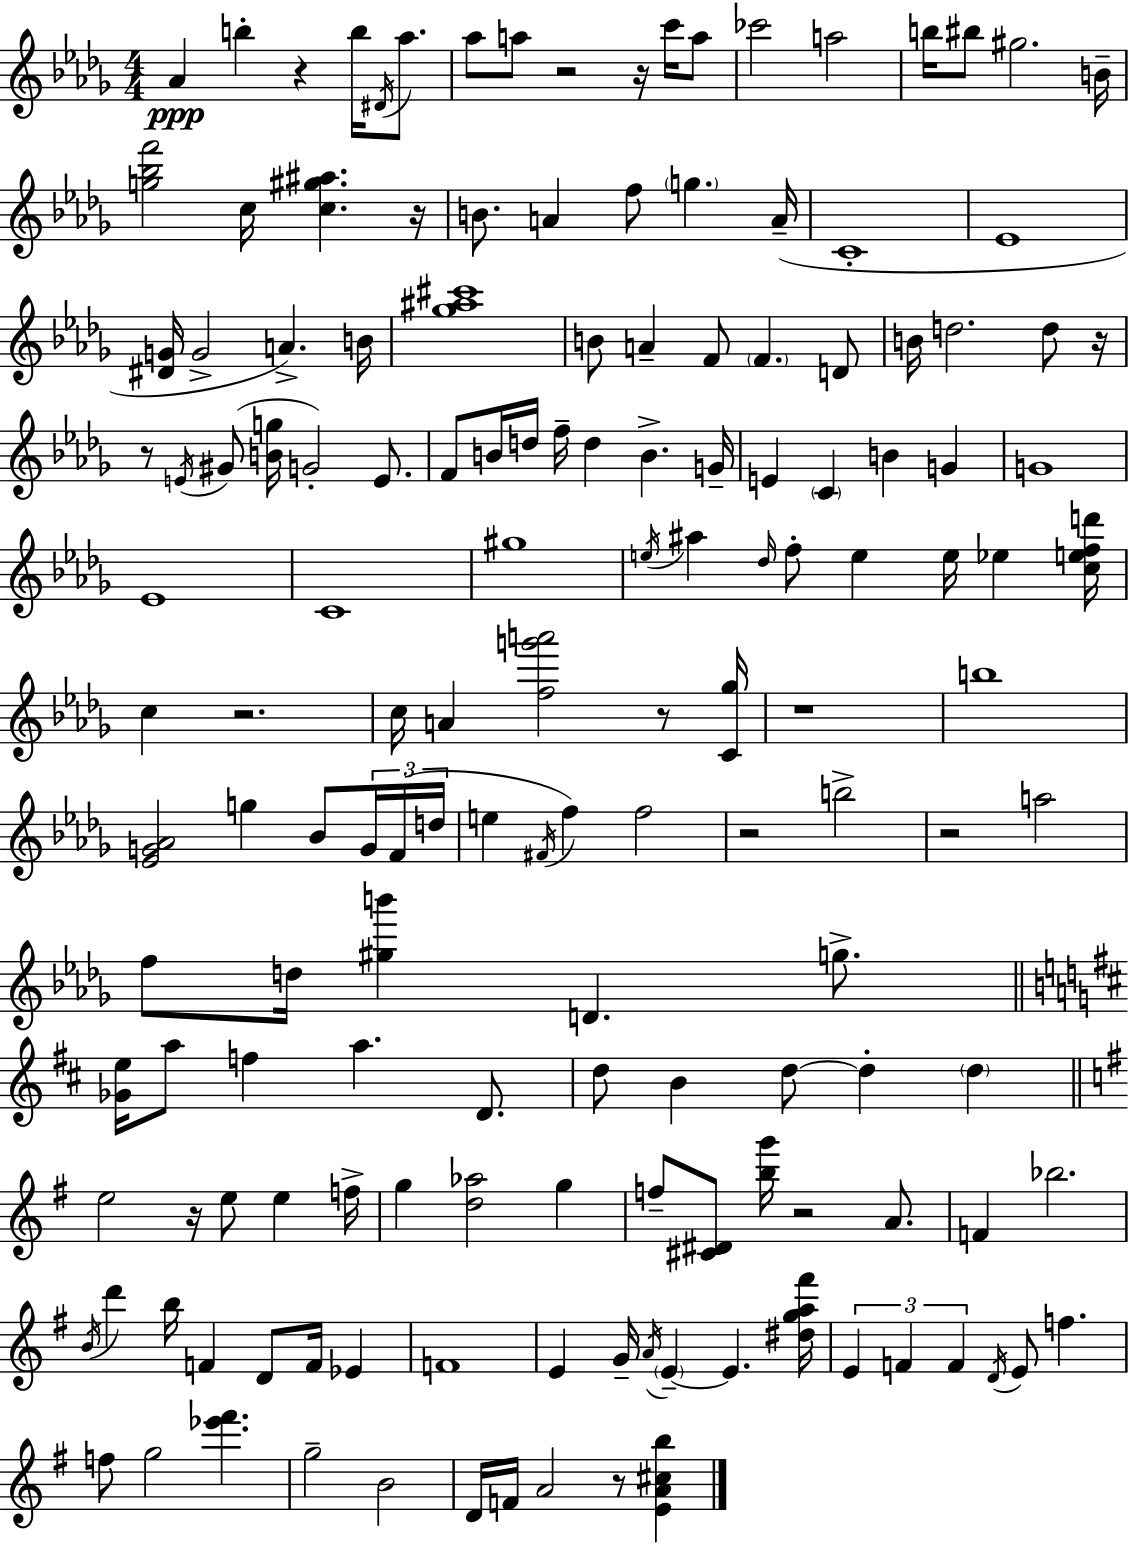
Ab4/q B5/q R/q B5/s {D#4/s} Ab5/e. Ab5/e A5/e R/h R/s C6/s A5/e Cb6/h A5/h B5/s B#5/e G#5/h. B4/s [G5,Bb5,F6]/h C5/s [C5,G#5,A#5]/q. R/s B4/e. A4/q F5/e G5/q. A4/s C4/w Eb4/w [D#4,G4]/s G4/h A4/q. B4/s [Gb5,A#5,C#6]/w B4/e A4/q F4/e F4/q. D4/e B4/s D5/h. D5/e R/s R/e {E4/s} G#4/e [B4,G5]/s G4/h E4/e. F4/e B4/s D5/s F5/s D5/q B4/q. G4/s E4/q C4/q B4/q G4/q G4/w Eb4/w C4/w G#5/w {E5/s} A#5/q {Db5/s} F5/e E5/q E5/s Eb5/q [C5,E5,F5,D6]/s C5/q R/h. C5/s A4/q [F5,G6,A6]/h R/e [C4,Gb5]/s R/w B5/w [Eb4,G4,Ab4]/h G5/q Bb4/e 3(G4/s F4/s D5/s) E5/q {F#4/s} F5/q F5/h R/h B5/h R/h A5/h F5/e D5/s [G#5,B6]/q D4/q. G5/e. [Gb4,E5]/s A5/e F5/q A5/q. D4/e. D5/e B4/q D5/e D5/q D5/q E5/h R/s E5/e E5/q F5/s G5/q [D5,Ab5]/h G5/q F5/e [C#4,D#4]/e [B5,G6]/s R/h A4/e. F4/q Bb5/h. {B4/s} D6/q B5/s F4/q D4/e F4/s Eb4/q F4/w E4/q G4/s {A4/s} E4/q E4/q. [D#5,G5,A5,F#6]/s 3(E4/q F4/q F4/q) {D4/s} E4/e F5/q. F5/e G5/h [Eb6,F#6]/q. G5/h B4/h D4/s F4/s A4/h R/e [E4,A4,C#5,B5]/q